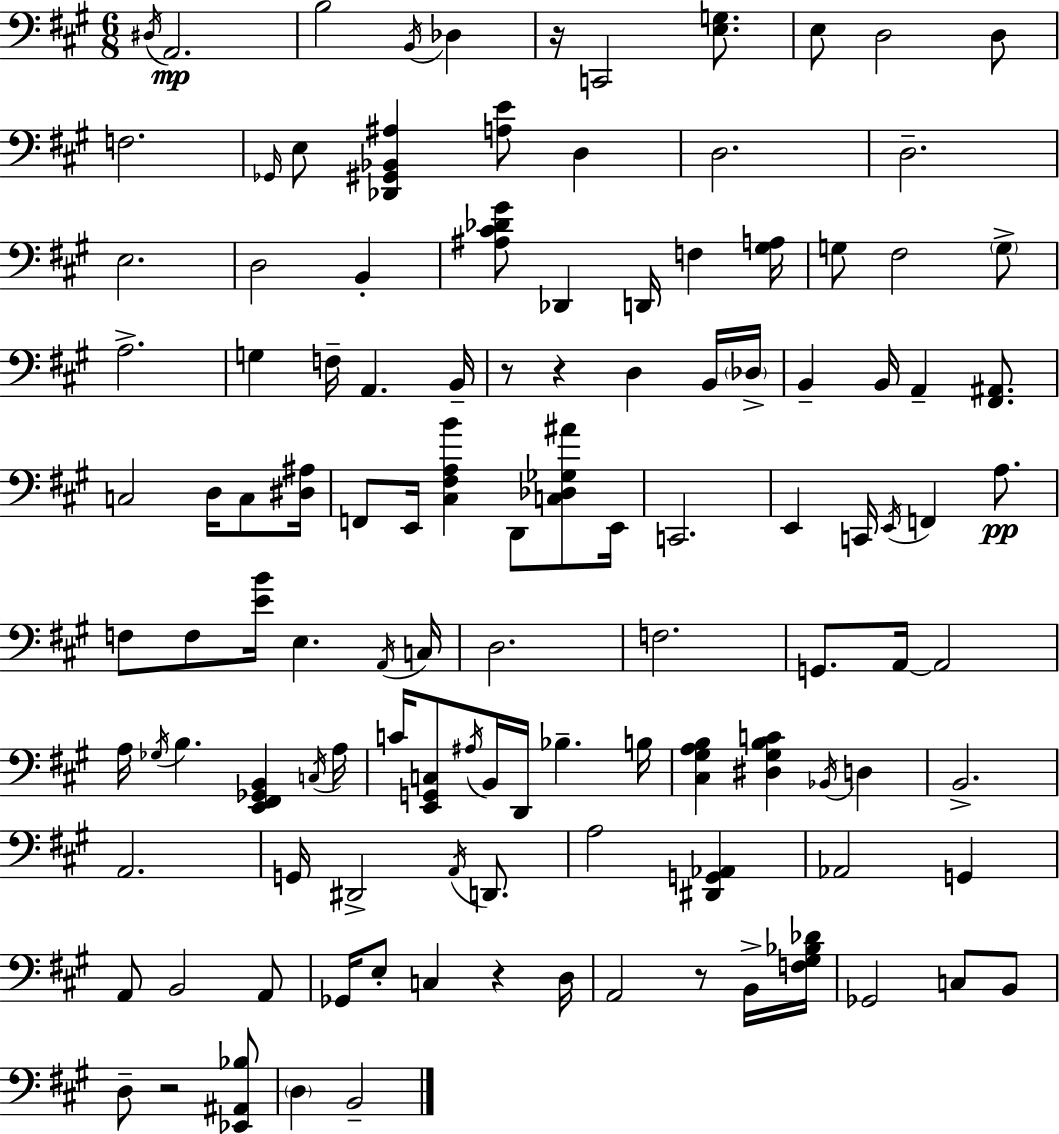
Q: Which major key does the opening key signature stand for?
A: A major